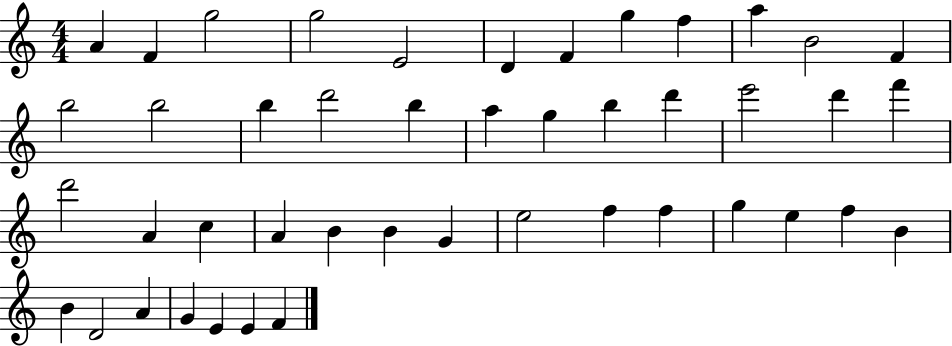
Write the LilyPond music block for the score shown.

{
  \clef treble
  \numericTimeSignature
  \time 4/4
  \key c \major
  a'4 f'4 g''2 | g''2 e'2 | d'4 f'4 g''4 f''4 | a''4 b'2 f'4 | \break b''2 b''2 | b''4 d'''2 b''4 | a''4 g''4 b''4 d'''4 | e'''2 d'''4 f'''4 | \break d'''2 a'4 c''4 | a'4 b'4 b'4 g'4 | e''2 f''4 f''4 | g''4 e''4 f''4 b'4 | \break b'4 d'2 a'4 | g'4 e'4 e'4 f'4 | \bar "|."
}